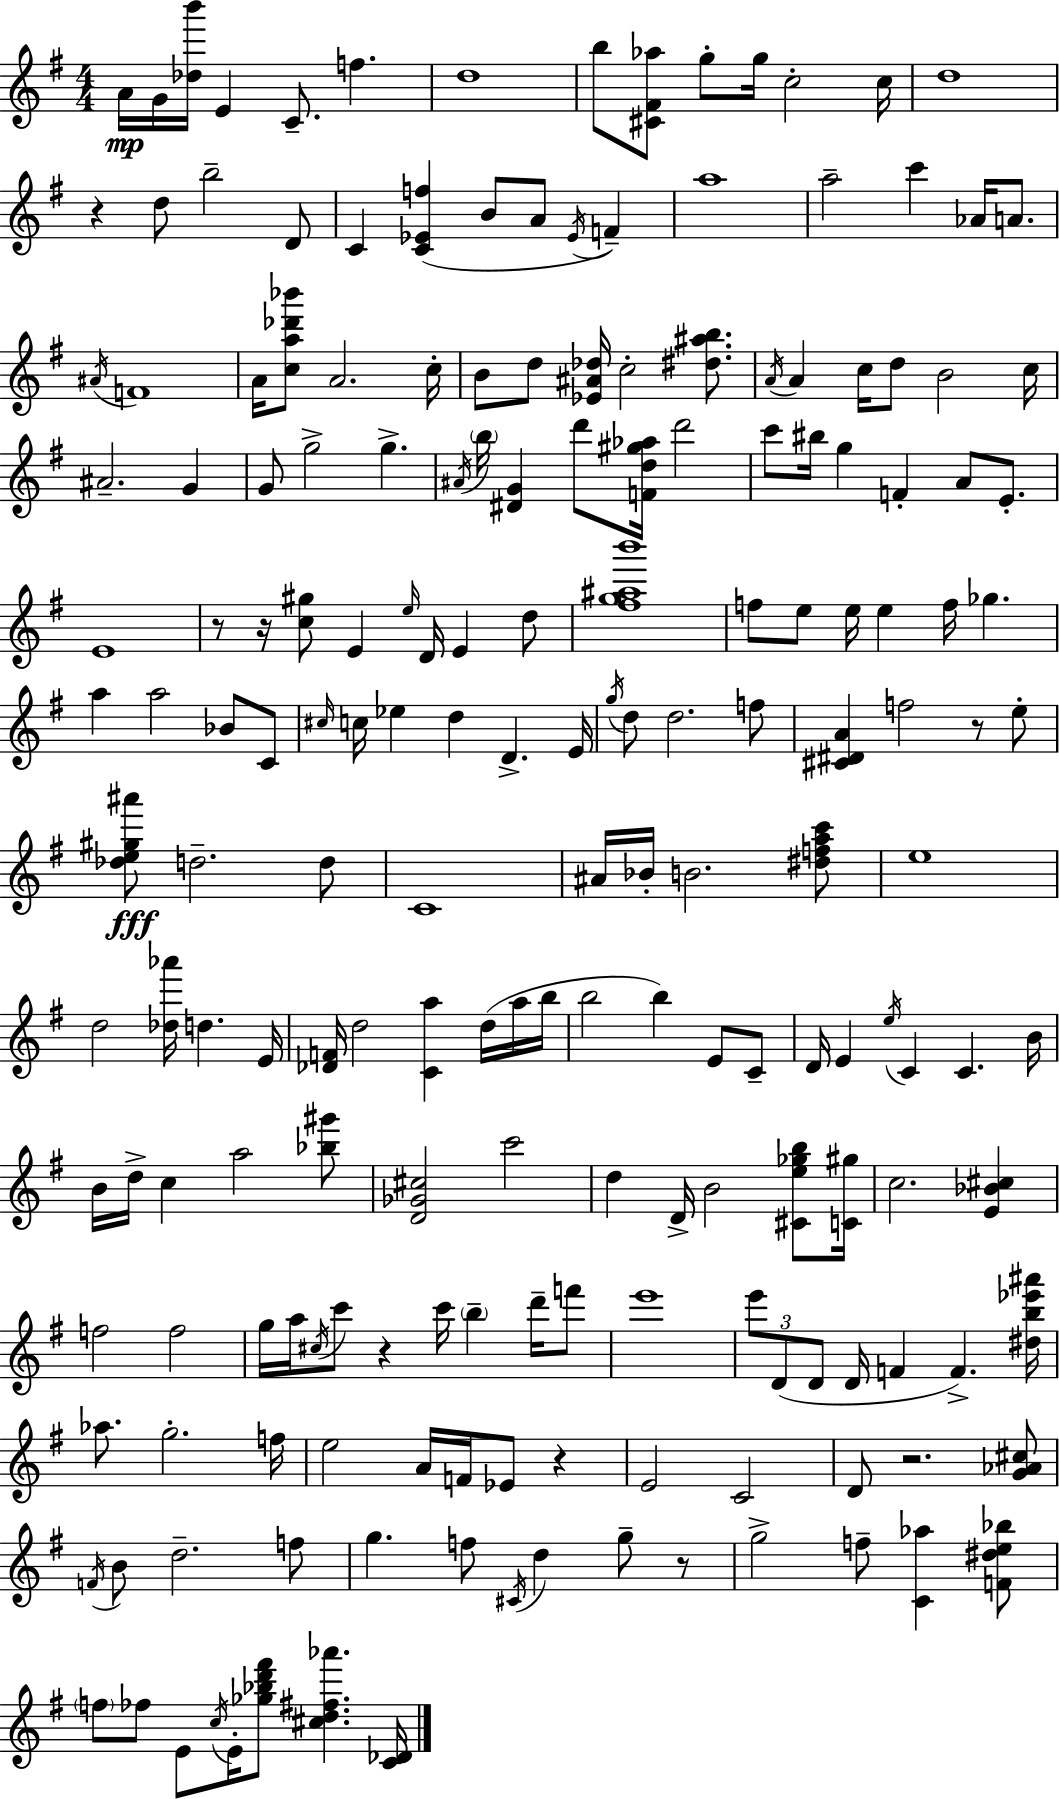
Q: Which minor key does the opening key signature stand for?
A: E minor